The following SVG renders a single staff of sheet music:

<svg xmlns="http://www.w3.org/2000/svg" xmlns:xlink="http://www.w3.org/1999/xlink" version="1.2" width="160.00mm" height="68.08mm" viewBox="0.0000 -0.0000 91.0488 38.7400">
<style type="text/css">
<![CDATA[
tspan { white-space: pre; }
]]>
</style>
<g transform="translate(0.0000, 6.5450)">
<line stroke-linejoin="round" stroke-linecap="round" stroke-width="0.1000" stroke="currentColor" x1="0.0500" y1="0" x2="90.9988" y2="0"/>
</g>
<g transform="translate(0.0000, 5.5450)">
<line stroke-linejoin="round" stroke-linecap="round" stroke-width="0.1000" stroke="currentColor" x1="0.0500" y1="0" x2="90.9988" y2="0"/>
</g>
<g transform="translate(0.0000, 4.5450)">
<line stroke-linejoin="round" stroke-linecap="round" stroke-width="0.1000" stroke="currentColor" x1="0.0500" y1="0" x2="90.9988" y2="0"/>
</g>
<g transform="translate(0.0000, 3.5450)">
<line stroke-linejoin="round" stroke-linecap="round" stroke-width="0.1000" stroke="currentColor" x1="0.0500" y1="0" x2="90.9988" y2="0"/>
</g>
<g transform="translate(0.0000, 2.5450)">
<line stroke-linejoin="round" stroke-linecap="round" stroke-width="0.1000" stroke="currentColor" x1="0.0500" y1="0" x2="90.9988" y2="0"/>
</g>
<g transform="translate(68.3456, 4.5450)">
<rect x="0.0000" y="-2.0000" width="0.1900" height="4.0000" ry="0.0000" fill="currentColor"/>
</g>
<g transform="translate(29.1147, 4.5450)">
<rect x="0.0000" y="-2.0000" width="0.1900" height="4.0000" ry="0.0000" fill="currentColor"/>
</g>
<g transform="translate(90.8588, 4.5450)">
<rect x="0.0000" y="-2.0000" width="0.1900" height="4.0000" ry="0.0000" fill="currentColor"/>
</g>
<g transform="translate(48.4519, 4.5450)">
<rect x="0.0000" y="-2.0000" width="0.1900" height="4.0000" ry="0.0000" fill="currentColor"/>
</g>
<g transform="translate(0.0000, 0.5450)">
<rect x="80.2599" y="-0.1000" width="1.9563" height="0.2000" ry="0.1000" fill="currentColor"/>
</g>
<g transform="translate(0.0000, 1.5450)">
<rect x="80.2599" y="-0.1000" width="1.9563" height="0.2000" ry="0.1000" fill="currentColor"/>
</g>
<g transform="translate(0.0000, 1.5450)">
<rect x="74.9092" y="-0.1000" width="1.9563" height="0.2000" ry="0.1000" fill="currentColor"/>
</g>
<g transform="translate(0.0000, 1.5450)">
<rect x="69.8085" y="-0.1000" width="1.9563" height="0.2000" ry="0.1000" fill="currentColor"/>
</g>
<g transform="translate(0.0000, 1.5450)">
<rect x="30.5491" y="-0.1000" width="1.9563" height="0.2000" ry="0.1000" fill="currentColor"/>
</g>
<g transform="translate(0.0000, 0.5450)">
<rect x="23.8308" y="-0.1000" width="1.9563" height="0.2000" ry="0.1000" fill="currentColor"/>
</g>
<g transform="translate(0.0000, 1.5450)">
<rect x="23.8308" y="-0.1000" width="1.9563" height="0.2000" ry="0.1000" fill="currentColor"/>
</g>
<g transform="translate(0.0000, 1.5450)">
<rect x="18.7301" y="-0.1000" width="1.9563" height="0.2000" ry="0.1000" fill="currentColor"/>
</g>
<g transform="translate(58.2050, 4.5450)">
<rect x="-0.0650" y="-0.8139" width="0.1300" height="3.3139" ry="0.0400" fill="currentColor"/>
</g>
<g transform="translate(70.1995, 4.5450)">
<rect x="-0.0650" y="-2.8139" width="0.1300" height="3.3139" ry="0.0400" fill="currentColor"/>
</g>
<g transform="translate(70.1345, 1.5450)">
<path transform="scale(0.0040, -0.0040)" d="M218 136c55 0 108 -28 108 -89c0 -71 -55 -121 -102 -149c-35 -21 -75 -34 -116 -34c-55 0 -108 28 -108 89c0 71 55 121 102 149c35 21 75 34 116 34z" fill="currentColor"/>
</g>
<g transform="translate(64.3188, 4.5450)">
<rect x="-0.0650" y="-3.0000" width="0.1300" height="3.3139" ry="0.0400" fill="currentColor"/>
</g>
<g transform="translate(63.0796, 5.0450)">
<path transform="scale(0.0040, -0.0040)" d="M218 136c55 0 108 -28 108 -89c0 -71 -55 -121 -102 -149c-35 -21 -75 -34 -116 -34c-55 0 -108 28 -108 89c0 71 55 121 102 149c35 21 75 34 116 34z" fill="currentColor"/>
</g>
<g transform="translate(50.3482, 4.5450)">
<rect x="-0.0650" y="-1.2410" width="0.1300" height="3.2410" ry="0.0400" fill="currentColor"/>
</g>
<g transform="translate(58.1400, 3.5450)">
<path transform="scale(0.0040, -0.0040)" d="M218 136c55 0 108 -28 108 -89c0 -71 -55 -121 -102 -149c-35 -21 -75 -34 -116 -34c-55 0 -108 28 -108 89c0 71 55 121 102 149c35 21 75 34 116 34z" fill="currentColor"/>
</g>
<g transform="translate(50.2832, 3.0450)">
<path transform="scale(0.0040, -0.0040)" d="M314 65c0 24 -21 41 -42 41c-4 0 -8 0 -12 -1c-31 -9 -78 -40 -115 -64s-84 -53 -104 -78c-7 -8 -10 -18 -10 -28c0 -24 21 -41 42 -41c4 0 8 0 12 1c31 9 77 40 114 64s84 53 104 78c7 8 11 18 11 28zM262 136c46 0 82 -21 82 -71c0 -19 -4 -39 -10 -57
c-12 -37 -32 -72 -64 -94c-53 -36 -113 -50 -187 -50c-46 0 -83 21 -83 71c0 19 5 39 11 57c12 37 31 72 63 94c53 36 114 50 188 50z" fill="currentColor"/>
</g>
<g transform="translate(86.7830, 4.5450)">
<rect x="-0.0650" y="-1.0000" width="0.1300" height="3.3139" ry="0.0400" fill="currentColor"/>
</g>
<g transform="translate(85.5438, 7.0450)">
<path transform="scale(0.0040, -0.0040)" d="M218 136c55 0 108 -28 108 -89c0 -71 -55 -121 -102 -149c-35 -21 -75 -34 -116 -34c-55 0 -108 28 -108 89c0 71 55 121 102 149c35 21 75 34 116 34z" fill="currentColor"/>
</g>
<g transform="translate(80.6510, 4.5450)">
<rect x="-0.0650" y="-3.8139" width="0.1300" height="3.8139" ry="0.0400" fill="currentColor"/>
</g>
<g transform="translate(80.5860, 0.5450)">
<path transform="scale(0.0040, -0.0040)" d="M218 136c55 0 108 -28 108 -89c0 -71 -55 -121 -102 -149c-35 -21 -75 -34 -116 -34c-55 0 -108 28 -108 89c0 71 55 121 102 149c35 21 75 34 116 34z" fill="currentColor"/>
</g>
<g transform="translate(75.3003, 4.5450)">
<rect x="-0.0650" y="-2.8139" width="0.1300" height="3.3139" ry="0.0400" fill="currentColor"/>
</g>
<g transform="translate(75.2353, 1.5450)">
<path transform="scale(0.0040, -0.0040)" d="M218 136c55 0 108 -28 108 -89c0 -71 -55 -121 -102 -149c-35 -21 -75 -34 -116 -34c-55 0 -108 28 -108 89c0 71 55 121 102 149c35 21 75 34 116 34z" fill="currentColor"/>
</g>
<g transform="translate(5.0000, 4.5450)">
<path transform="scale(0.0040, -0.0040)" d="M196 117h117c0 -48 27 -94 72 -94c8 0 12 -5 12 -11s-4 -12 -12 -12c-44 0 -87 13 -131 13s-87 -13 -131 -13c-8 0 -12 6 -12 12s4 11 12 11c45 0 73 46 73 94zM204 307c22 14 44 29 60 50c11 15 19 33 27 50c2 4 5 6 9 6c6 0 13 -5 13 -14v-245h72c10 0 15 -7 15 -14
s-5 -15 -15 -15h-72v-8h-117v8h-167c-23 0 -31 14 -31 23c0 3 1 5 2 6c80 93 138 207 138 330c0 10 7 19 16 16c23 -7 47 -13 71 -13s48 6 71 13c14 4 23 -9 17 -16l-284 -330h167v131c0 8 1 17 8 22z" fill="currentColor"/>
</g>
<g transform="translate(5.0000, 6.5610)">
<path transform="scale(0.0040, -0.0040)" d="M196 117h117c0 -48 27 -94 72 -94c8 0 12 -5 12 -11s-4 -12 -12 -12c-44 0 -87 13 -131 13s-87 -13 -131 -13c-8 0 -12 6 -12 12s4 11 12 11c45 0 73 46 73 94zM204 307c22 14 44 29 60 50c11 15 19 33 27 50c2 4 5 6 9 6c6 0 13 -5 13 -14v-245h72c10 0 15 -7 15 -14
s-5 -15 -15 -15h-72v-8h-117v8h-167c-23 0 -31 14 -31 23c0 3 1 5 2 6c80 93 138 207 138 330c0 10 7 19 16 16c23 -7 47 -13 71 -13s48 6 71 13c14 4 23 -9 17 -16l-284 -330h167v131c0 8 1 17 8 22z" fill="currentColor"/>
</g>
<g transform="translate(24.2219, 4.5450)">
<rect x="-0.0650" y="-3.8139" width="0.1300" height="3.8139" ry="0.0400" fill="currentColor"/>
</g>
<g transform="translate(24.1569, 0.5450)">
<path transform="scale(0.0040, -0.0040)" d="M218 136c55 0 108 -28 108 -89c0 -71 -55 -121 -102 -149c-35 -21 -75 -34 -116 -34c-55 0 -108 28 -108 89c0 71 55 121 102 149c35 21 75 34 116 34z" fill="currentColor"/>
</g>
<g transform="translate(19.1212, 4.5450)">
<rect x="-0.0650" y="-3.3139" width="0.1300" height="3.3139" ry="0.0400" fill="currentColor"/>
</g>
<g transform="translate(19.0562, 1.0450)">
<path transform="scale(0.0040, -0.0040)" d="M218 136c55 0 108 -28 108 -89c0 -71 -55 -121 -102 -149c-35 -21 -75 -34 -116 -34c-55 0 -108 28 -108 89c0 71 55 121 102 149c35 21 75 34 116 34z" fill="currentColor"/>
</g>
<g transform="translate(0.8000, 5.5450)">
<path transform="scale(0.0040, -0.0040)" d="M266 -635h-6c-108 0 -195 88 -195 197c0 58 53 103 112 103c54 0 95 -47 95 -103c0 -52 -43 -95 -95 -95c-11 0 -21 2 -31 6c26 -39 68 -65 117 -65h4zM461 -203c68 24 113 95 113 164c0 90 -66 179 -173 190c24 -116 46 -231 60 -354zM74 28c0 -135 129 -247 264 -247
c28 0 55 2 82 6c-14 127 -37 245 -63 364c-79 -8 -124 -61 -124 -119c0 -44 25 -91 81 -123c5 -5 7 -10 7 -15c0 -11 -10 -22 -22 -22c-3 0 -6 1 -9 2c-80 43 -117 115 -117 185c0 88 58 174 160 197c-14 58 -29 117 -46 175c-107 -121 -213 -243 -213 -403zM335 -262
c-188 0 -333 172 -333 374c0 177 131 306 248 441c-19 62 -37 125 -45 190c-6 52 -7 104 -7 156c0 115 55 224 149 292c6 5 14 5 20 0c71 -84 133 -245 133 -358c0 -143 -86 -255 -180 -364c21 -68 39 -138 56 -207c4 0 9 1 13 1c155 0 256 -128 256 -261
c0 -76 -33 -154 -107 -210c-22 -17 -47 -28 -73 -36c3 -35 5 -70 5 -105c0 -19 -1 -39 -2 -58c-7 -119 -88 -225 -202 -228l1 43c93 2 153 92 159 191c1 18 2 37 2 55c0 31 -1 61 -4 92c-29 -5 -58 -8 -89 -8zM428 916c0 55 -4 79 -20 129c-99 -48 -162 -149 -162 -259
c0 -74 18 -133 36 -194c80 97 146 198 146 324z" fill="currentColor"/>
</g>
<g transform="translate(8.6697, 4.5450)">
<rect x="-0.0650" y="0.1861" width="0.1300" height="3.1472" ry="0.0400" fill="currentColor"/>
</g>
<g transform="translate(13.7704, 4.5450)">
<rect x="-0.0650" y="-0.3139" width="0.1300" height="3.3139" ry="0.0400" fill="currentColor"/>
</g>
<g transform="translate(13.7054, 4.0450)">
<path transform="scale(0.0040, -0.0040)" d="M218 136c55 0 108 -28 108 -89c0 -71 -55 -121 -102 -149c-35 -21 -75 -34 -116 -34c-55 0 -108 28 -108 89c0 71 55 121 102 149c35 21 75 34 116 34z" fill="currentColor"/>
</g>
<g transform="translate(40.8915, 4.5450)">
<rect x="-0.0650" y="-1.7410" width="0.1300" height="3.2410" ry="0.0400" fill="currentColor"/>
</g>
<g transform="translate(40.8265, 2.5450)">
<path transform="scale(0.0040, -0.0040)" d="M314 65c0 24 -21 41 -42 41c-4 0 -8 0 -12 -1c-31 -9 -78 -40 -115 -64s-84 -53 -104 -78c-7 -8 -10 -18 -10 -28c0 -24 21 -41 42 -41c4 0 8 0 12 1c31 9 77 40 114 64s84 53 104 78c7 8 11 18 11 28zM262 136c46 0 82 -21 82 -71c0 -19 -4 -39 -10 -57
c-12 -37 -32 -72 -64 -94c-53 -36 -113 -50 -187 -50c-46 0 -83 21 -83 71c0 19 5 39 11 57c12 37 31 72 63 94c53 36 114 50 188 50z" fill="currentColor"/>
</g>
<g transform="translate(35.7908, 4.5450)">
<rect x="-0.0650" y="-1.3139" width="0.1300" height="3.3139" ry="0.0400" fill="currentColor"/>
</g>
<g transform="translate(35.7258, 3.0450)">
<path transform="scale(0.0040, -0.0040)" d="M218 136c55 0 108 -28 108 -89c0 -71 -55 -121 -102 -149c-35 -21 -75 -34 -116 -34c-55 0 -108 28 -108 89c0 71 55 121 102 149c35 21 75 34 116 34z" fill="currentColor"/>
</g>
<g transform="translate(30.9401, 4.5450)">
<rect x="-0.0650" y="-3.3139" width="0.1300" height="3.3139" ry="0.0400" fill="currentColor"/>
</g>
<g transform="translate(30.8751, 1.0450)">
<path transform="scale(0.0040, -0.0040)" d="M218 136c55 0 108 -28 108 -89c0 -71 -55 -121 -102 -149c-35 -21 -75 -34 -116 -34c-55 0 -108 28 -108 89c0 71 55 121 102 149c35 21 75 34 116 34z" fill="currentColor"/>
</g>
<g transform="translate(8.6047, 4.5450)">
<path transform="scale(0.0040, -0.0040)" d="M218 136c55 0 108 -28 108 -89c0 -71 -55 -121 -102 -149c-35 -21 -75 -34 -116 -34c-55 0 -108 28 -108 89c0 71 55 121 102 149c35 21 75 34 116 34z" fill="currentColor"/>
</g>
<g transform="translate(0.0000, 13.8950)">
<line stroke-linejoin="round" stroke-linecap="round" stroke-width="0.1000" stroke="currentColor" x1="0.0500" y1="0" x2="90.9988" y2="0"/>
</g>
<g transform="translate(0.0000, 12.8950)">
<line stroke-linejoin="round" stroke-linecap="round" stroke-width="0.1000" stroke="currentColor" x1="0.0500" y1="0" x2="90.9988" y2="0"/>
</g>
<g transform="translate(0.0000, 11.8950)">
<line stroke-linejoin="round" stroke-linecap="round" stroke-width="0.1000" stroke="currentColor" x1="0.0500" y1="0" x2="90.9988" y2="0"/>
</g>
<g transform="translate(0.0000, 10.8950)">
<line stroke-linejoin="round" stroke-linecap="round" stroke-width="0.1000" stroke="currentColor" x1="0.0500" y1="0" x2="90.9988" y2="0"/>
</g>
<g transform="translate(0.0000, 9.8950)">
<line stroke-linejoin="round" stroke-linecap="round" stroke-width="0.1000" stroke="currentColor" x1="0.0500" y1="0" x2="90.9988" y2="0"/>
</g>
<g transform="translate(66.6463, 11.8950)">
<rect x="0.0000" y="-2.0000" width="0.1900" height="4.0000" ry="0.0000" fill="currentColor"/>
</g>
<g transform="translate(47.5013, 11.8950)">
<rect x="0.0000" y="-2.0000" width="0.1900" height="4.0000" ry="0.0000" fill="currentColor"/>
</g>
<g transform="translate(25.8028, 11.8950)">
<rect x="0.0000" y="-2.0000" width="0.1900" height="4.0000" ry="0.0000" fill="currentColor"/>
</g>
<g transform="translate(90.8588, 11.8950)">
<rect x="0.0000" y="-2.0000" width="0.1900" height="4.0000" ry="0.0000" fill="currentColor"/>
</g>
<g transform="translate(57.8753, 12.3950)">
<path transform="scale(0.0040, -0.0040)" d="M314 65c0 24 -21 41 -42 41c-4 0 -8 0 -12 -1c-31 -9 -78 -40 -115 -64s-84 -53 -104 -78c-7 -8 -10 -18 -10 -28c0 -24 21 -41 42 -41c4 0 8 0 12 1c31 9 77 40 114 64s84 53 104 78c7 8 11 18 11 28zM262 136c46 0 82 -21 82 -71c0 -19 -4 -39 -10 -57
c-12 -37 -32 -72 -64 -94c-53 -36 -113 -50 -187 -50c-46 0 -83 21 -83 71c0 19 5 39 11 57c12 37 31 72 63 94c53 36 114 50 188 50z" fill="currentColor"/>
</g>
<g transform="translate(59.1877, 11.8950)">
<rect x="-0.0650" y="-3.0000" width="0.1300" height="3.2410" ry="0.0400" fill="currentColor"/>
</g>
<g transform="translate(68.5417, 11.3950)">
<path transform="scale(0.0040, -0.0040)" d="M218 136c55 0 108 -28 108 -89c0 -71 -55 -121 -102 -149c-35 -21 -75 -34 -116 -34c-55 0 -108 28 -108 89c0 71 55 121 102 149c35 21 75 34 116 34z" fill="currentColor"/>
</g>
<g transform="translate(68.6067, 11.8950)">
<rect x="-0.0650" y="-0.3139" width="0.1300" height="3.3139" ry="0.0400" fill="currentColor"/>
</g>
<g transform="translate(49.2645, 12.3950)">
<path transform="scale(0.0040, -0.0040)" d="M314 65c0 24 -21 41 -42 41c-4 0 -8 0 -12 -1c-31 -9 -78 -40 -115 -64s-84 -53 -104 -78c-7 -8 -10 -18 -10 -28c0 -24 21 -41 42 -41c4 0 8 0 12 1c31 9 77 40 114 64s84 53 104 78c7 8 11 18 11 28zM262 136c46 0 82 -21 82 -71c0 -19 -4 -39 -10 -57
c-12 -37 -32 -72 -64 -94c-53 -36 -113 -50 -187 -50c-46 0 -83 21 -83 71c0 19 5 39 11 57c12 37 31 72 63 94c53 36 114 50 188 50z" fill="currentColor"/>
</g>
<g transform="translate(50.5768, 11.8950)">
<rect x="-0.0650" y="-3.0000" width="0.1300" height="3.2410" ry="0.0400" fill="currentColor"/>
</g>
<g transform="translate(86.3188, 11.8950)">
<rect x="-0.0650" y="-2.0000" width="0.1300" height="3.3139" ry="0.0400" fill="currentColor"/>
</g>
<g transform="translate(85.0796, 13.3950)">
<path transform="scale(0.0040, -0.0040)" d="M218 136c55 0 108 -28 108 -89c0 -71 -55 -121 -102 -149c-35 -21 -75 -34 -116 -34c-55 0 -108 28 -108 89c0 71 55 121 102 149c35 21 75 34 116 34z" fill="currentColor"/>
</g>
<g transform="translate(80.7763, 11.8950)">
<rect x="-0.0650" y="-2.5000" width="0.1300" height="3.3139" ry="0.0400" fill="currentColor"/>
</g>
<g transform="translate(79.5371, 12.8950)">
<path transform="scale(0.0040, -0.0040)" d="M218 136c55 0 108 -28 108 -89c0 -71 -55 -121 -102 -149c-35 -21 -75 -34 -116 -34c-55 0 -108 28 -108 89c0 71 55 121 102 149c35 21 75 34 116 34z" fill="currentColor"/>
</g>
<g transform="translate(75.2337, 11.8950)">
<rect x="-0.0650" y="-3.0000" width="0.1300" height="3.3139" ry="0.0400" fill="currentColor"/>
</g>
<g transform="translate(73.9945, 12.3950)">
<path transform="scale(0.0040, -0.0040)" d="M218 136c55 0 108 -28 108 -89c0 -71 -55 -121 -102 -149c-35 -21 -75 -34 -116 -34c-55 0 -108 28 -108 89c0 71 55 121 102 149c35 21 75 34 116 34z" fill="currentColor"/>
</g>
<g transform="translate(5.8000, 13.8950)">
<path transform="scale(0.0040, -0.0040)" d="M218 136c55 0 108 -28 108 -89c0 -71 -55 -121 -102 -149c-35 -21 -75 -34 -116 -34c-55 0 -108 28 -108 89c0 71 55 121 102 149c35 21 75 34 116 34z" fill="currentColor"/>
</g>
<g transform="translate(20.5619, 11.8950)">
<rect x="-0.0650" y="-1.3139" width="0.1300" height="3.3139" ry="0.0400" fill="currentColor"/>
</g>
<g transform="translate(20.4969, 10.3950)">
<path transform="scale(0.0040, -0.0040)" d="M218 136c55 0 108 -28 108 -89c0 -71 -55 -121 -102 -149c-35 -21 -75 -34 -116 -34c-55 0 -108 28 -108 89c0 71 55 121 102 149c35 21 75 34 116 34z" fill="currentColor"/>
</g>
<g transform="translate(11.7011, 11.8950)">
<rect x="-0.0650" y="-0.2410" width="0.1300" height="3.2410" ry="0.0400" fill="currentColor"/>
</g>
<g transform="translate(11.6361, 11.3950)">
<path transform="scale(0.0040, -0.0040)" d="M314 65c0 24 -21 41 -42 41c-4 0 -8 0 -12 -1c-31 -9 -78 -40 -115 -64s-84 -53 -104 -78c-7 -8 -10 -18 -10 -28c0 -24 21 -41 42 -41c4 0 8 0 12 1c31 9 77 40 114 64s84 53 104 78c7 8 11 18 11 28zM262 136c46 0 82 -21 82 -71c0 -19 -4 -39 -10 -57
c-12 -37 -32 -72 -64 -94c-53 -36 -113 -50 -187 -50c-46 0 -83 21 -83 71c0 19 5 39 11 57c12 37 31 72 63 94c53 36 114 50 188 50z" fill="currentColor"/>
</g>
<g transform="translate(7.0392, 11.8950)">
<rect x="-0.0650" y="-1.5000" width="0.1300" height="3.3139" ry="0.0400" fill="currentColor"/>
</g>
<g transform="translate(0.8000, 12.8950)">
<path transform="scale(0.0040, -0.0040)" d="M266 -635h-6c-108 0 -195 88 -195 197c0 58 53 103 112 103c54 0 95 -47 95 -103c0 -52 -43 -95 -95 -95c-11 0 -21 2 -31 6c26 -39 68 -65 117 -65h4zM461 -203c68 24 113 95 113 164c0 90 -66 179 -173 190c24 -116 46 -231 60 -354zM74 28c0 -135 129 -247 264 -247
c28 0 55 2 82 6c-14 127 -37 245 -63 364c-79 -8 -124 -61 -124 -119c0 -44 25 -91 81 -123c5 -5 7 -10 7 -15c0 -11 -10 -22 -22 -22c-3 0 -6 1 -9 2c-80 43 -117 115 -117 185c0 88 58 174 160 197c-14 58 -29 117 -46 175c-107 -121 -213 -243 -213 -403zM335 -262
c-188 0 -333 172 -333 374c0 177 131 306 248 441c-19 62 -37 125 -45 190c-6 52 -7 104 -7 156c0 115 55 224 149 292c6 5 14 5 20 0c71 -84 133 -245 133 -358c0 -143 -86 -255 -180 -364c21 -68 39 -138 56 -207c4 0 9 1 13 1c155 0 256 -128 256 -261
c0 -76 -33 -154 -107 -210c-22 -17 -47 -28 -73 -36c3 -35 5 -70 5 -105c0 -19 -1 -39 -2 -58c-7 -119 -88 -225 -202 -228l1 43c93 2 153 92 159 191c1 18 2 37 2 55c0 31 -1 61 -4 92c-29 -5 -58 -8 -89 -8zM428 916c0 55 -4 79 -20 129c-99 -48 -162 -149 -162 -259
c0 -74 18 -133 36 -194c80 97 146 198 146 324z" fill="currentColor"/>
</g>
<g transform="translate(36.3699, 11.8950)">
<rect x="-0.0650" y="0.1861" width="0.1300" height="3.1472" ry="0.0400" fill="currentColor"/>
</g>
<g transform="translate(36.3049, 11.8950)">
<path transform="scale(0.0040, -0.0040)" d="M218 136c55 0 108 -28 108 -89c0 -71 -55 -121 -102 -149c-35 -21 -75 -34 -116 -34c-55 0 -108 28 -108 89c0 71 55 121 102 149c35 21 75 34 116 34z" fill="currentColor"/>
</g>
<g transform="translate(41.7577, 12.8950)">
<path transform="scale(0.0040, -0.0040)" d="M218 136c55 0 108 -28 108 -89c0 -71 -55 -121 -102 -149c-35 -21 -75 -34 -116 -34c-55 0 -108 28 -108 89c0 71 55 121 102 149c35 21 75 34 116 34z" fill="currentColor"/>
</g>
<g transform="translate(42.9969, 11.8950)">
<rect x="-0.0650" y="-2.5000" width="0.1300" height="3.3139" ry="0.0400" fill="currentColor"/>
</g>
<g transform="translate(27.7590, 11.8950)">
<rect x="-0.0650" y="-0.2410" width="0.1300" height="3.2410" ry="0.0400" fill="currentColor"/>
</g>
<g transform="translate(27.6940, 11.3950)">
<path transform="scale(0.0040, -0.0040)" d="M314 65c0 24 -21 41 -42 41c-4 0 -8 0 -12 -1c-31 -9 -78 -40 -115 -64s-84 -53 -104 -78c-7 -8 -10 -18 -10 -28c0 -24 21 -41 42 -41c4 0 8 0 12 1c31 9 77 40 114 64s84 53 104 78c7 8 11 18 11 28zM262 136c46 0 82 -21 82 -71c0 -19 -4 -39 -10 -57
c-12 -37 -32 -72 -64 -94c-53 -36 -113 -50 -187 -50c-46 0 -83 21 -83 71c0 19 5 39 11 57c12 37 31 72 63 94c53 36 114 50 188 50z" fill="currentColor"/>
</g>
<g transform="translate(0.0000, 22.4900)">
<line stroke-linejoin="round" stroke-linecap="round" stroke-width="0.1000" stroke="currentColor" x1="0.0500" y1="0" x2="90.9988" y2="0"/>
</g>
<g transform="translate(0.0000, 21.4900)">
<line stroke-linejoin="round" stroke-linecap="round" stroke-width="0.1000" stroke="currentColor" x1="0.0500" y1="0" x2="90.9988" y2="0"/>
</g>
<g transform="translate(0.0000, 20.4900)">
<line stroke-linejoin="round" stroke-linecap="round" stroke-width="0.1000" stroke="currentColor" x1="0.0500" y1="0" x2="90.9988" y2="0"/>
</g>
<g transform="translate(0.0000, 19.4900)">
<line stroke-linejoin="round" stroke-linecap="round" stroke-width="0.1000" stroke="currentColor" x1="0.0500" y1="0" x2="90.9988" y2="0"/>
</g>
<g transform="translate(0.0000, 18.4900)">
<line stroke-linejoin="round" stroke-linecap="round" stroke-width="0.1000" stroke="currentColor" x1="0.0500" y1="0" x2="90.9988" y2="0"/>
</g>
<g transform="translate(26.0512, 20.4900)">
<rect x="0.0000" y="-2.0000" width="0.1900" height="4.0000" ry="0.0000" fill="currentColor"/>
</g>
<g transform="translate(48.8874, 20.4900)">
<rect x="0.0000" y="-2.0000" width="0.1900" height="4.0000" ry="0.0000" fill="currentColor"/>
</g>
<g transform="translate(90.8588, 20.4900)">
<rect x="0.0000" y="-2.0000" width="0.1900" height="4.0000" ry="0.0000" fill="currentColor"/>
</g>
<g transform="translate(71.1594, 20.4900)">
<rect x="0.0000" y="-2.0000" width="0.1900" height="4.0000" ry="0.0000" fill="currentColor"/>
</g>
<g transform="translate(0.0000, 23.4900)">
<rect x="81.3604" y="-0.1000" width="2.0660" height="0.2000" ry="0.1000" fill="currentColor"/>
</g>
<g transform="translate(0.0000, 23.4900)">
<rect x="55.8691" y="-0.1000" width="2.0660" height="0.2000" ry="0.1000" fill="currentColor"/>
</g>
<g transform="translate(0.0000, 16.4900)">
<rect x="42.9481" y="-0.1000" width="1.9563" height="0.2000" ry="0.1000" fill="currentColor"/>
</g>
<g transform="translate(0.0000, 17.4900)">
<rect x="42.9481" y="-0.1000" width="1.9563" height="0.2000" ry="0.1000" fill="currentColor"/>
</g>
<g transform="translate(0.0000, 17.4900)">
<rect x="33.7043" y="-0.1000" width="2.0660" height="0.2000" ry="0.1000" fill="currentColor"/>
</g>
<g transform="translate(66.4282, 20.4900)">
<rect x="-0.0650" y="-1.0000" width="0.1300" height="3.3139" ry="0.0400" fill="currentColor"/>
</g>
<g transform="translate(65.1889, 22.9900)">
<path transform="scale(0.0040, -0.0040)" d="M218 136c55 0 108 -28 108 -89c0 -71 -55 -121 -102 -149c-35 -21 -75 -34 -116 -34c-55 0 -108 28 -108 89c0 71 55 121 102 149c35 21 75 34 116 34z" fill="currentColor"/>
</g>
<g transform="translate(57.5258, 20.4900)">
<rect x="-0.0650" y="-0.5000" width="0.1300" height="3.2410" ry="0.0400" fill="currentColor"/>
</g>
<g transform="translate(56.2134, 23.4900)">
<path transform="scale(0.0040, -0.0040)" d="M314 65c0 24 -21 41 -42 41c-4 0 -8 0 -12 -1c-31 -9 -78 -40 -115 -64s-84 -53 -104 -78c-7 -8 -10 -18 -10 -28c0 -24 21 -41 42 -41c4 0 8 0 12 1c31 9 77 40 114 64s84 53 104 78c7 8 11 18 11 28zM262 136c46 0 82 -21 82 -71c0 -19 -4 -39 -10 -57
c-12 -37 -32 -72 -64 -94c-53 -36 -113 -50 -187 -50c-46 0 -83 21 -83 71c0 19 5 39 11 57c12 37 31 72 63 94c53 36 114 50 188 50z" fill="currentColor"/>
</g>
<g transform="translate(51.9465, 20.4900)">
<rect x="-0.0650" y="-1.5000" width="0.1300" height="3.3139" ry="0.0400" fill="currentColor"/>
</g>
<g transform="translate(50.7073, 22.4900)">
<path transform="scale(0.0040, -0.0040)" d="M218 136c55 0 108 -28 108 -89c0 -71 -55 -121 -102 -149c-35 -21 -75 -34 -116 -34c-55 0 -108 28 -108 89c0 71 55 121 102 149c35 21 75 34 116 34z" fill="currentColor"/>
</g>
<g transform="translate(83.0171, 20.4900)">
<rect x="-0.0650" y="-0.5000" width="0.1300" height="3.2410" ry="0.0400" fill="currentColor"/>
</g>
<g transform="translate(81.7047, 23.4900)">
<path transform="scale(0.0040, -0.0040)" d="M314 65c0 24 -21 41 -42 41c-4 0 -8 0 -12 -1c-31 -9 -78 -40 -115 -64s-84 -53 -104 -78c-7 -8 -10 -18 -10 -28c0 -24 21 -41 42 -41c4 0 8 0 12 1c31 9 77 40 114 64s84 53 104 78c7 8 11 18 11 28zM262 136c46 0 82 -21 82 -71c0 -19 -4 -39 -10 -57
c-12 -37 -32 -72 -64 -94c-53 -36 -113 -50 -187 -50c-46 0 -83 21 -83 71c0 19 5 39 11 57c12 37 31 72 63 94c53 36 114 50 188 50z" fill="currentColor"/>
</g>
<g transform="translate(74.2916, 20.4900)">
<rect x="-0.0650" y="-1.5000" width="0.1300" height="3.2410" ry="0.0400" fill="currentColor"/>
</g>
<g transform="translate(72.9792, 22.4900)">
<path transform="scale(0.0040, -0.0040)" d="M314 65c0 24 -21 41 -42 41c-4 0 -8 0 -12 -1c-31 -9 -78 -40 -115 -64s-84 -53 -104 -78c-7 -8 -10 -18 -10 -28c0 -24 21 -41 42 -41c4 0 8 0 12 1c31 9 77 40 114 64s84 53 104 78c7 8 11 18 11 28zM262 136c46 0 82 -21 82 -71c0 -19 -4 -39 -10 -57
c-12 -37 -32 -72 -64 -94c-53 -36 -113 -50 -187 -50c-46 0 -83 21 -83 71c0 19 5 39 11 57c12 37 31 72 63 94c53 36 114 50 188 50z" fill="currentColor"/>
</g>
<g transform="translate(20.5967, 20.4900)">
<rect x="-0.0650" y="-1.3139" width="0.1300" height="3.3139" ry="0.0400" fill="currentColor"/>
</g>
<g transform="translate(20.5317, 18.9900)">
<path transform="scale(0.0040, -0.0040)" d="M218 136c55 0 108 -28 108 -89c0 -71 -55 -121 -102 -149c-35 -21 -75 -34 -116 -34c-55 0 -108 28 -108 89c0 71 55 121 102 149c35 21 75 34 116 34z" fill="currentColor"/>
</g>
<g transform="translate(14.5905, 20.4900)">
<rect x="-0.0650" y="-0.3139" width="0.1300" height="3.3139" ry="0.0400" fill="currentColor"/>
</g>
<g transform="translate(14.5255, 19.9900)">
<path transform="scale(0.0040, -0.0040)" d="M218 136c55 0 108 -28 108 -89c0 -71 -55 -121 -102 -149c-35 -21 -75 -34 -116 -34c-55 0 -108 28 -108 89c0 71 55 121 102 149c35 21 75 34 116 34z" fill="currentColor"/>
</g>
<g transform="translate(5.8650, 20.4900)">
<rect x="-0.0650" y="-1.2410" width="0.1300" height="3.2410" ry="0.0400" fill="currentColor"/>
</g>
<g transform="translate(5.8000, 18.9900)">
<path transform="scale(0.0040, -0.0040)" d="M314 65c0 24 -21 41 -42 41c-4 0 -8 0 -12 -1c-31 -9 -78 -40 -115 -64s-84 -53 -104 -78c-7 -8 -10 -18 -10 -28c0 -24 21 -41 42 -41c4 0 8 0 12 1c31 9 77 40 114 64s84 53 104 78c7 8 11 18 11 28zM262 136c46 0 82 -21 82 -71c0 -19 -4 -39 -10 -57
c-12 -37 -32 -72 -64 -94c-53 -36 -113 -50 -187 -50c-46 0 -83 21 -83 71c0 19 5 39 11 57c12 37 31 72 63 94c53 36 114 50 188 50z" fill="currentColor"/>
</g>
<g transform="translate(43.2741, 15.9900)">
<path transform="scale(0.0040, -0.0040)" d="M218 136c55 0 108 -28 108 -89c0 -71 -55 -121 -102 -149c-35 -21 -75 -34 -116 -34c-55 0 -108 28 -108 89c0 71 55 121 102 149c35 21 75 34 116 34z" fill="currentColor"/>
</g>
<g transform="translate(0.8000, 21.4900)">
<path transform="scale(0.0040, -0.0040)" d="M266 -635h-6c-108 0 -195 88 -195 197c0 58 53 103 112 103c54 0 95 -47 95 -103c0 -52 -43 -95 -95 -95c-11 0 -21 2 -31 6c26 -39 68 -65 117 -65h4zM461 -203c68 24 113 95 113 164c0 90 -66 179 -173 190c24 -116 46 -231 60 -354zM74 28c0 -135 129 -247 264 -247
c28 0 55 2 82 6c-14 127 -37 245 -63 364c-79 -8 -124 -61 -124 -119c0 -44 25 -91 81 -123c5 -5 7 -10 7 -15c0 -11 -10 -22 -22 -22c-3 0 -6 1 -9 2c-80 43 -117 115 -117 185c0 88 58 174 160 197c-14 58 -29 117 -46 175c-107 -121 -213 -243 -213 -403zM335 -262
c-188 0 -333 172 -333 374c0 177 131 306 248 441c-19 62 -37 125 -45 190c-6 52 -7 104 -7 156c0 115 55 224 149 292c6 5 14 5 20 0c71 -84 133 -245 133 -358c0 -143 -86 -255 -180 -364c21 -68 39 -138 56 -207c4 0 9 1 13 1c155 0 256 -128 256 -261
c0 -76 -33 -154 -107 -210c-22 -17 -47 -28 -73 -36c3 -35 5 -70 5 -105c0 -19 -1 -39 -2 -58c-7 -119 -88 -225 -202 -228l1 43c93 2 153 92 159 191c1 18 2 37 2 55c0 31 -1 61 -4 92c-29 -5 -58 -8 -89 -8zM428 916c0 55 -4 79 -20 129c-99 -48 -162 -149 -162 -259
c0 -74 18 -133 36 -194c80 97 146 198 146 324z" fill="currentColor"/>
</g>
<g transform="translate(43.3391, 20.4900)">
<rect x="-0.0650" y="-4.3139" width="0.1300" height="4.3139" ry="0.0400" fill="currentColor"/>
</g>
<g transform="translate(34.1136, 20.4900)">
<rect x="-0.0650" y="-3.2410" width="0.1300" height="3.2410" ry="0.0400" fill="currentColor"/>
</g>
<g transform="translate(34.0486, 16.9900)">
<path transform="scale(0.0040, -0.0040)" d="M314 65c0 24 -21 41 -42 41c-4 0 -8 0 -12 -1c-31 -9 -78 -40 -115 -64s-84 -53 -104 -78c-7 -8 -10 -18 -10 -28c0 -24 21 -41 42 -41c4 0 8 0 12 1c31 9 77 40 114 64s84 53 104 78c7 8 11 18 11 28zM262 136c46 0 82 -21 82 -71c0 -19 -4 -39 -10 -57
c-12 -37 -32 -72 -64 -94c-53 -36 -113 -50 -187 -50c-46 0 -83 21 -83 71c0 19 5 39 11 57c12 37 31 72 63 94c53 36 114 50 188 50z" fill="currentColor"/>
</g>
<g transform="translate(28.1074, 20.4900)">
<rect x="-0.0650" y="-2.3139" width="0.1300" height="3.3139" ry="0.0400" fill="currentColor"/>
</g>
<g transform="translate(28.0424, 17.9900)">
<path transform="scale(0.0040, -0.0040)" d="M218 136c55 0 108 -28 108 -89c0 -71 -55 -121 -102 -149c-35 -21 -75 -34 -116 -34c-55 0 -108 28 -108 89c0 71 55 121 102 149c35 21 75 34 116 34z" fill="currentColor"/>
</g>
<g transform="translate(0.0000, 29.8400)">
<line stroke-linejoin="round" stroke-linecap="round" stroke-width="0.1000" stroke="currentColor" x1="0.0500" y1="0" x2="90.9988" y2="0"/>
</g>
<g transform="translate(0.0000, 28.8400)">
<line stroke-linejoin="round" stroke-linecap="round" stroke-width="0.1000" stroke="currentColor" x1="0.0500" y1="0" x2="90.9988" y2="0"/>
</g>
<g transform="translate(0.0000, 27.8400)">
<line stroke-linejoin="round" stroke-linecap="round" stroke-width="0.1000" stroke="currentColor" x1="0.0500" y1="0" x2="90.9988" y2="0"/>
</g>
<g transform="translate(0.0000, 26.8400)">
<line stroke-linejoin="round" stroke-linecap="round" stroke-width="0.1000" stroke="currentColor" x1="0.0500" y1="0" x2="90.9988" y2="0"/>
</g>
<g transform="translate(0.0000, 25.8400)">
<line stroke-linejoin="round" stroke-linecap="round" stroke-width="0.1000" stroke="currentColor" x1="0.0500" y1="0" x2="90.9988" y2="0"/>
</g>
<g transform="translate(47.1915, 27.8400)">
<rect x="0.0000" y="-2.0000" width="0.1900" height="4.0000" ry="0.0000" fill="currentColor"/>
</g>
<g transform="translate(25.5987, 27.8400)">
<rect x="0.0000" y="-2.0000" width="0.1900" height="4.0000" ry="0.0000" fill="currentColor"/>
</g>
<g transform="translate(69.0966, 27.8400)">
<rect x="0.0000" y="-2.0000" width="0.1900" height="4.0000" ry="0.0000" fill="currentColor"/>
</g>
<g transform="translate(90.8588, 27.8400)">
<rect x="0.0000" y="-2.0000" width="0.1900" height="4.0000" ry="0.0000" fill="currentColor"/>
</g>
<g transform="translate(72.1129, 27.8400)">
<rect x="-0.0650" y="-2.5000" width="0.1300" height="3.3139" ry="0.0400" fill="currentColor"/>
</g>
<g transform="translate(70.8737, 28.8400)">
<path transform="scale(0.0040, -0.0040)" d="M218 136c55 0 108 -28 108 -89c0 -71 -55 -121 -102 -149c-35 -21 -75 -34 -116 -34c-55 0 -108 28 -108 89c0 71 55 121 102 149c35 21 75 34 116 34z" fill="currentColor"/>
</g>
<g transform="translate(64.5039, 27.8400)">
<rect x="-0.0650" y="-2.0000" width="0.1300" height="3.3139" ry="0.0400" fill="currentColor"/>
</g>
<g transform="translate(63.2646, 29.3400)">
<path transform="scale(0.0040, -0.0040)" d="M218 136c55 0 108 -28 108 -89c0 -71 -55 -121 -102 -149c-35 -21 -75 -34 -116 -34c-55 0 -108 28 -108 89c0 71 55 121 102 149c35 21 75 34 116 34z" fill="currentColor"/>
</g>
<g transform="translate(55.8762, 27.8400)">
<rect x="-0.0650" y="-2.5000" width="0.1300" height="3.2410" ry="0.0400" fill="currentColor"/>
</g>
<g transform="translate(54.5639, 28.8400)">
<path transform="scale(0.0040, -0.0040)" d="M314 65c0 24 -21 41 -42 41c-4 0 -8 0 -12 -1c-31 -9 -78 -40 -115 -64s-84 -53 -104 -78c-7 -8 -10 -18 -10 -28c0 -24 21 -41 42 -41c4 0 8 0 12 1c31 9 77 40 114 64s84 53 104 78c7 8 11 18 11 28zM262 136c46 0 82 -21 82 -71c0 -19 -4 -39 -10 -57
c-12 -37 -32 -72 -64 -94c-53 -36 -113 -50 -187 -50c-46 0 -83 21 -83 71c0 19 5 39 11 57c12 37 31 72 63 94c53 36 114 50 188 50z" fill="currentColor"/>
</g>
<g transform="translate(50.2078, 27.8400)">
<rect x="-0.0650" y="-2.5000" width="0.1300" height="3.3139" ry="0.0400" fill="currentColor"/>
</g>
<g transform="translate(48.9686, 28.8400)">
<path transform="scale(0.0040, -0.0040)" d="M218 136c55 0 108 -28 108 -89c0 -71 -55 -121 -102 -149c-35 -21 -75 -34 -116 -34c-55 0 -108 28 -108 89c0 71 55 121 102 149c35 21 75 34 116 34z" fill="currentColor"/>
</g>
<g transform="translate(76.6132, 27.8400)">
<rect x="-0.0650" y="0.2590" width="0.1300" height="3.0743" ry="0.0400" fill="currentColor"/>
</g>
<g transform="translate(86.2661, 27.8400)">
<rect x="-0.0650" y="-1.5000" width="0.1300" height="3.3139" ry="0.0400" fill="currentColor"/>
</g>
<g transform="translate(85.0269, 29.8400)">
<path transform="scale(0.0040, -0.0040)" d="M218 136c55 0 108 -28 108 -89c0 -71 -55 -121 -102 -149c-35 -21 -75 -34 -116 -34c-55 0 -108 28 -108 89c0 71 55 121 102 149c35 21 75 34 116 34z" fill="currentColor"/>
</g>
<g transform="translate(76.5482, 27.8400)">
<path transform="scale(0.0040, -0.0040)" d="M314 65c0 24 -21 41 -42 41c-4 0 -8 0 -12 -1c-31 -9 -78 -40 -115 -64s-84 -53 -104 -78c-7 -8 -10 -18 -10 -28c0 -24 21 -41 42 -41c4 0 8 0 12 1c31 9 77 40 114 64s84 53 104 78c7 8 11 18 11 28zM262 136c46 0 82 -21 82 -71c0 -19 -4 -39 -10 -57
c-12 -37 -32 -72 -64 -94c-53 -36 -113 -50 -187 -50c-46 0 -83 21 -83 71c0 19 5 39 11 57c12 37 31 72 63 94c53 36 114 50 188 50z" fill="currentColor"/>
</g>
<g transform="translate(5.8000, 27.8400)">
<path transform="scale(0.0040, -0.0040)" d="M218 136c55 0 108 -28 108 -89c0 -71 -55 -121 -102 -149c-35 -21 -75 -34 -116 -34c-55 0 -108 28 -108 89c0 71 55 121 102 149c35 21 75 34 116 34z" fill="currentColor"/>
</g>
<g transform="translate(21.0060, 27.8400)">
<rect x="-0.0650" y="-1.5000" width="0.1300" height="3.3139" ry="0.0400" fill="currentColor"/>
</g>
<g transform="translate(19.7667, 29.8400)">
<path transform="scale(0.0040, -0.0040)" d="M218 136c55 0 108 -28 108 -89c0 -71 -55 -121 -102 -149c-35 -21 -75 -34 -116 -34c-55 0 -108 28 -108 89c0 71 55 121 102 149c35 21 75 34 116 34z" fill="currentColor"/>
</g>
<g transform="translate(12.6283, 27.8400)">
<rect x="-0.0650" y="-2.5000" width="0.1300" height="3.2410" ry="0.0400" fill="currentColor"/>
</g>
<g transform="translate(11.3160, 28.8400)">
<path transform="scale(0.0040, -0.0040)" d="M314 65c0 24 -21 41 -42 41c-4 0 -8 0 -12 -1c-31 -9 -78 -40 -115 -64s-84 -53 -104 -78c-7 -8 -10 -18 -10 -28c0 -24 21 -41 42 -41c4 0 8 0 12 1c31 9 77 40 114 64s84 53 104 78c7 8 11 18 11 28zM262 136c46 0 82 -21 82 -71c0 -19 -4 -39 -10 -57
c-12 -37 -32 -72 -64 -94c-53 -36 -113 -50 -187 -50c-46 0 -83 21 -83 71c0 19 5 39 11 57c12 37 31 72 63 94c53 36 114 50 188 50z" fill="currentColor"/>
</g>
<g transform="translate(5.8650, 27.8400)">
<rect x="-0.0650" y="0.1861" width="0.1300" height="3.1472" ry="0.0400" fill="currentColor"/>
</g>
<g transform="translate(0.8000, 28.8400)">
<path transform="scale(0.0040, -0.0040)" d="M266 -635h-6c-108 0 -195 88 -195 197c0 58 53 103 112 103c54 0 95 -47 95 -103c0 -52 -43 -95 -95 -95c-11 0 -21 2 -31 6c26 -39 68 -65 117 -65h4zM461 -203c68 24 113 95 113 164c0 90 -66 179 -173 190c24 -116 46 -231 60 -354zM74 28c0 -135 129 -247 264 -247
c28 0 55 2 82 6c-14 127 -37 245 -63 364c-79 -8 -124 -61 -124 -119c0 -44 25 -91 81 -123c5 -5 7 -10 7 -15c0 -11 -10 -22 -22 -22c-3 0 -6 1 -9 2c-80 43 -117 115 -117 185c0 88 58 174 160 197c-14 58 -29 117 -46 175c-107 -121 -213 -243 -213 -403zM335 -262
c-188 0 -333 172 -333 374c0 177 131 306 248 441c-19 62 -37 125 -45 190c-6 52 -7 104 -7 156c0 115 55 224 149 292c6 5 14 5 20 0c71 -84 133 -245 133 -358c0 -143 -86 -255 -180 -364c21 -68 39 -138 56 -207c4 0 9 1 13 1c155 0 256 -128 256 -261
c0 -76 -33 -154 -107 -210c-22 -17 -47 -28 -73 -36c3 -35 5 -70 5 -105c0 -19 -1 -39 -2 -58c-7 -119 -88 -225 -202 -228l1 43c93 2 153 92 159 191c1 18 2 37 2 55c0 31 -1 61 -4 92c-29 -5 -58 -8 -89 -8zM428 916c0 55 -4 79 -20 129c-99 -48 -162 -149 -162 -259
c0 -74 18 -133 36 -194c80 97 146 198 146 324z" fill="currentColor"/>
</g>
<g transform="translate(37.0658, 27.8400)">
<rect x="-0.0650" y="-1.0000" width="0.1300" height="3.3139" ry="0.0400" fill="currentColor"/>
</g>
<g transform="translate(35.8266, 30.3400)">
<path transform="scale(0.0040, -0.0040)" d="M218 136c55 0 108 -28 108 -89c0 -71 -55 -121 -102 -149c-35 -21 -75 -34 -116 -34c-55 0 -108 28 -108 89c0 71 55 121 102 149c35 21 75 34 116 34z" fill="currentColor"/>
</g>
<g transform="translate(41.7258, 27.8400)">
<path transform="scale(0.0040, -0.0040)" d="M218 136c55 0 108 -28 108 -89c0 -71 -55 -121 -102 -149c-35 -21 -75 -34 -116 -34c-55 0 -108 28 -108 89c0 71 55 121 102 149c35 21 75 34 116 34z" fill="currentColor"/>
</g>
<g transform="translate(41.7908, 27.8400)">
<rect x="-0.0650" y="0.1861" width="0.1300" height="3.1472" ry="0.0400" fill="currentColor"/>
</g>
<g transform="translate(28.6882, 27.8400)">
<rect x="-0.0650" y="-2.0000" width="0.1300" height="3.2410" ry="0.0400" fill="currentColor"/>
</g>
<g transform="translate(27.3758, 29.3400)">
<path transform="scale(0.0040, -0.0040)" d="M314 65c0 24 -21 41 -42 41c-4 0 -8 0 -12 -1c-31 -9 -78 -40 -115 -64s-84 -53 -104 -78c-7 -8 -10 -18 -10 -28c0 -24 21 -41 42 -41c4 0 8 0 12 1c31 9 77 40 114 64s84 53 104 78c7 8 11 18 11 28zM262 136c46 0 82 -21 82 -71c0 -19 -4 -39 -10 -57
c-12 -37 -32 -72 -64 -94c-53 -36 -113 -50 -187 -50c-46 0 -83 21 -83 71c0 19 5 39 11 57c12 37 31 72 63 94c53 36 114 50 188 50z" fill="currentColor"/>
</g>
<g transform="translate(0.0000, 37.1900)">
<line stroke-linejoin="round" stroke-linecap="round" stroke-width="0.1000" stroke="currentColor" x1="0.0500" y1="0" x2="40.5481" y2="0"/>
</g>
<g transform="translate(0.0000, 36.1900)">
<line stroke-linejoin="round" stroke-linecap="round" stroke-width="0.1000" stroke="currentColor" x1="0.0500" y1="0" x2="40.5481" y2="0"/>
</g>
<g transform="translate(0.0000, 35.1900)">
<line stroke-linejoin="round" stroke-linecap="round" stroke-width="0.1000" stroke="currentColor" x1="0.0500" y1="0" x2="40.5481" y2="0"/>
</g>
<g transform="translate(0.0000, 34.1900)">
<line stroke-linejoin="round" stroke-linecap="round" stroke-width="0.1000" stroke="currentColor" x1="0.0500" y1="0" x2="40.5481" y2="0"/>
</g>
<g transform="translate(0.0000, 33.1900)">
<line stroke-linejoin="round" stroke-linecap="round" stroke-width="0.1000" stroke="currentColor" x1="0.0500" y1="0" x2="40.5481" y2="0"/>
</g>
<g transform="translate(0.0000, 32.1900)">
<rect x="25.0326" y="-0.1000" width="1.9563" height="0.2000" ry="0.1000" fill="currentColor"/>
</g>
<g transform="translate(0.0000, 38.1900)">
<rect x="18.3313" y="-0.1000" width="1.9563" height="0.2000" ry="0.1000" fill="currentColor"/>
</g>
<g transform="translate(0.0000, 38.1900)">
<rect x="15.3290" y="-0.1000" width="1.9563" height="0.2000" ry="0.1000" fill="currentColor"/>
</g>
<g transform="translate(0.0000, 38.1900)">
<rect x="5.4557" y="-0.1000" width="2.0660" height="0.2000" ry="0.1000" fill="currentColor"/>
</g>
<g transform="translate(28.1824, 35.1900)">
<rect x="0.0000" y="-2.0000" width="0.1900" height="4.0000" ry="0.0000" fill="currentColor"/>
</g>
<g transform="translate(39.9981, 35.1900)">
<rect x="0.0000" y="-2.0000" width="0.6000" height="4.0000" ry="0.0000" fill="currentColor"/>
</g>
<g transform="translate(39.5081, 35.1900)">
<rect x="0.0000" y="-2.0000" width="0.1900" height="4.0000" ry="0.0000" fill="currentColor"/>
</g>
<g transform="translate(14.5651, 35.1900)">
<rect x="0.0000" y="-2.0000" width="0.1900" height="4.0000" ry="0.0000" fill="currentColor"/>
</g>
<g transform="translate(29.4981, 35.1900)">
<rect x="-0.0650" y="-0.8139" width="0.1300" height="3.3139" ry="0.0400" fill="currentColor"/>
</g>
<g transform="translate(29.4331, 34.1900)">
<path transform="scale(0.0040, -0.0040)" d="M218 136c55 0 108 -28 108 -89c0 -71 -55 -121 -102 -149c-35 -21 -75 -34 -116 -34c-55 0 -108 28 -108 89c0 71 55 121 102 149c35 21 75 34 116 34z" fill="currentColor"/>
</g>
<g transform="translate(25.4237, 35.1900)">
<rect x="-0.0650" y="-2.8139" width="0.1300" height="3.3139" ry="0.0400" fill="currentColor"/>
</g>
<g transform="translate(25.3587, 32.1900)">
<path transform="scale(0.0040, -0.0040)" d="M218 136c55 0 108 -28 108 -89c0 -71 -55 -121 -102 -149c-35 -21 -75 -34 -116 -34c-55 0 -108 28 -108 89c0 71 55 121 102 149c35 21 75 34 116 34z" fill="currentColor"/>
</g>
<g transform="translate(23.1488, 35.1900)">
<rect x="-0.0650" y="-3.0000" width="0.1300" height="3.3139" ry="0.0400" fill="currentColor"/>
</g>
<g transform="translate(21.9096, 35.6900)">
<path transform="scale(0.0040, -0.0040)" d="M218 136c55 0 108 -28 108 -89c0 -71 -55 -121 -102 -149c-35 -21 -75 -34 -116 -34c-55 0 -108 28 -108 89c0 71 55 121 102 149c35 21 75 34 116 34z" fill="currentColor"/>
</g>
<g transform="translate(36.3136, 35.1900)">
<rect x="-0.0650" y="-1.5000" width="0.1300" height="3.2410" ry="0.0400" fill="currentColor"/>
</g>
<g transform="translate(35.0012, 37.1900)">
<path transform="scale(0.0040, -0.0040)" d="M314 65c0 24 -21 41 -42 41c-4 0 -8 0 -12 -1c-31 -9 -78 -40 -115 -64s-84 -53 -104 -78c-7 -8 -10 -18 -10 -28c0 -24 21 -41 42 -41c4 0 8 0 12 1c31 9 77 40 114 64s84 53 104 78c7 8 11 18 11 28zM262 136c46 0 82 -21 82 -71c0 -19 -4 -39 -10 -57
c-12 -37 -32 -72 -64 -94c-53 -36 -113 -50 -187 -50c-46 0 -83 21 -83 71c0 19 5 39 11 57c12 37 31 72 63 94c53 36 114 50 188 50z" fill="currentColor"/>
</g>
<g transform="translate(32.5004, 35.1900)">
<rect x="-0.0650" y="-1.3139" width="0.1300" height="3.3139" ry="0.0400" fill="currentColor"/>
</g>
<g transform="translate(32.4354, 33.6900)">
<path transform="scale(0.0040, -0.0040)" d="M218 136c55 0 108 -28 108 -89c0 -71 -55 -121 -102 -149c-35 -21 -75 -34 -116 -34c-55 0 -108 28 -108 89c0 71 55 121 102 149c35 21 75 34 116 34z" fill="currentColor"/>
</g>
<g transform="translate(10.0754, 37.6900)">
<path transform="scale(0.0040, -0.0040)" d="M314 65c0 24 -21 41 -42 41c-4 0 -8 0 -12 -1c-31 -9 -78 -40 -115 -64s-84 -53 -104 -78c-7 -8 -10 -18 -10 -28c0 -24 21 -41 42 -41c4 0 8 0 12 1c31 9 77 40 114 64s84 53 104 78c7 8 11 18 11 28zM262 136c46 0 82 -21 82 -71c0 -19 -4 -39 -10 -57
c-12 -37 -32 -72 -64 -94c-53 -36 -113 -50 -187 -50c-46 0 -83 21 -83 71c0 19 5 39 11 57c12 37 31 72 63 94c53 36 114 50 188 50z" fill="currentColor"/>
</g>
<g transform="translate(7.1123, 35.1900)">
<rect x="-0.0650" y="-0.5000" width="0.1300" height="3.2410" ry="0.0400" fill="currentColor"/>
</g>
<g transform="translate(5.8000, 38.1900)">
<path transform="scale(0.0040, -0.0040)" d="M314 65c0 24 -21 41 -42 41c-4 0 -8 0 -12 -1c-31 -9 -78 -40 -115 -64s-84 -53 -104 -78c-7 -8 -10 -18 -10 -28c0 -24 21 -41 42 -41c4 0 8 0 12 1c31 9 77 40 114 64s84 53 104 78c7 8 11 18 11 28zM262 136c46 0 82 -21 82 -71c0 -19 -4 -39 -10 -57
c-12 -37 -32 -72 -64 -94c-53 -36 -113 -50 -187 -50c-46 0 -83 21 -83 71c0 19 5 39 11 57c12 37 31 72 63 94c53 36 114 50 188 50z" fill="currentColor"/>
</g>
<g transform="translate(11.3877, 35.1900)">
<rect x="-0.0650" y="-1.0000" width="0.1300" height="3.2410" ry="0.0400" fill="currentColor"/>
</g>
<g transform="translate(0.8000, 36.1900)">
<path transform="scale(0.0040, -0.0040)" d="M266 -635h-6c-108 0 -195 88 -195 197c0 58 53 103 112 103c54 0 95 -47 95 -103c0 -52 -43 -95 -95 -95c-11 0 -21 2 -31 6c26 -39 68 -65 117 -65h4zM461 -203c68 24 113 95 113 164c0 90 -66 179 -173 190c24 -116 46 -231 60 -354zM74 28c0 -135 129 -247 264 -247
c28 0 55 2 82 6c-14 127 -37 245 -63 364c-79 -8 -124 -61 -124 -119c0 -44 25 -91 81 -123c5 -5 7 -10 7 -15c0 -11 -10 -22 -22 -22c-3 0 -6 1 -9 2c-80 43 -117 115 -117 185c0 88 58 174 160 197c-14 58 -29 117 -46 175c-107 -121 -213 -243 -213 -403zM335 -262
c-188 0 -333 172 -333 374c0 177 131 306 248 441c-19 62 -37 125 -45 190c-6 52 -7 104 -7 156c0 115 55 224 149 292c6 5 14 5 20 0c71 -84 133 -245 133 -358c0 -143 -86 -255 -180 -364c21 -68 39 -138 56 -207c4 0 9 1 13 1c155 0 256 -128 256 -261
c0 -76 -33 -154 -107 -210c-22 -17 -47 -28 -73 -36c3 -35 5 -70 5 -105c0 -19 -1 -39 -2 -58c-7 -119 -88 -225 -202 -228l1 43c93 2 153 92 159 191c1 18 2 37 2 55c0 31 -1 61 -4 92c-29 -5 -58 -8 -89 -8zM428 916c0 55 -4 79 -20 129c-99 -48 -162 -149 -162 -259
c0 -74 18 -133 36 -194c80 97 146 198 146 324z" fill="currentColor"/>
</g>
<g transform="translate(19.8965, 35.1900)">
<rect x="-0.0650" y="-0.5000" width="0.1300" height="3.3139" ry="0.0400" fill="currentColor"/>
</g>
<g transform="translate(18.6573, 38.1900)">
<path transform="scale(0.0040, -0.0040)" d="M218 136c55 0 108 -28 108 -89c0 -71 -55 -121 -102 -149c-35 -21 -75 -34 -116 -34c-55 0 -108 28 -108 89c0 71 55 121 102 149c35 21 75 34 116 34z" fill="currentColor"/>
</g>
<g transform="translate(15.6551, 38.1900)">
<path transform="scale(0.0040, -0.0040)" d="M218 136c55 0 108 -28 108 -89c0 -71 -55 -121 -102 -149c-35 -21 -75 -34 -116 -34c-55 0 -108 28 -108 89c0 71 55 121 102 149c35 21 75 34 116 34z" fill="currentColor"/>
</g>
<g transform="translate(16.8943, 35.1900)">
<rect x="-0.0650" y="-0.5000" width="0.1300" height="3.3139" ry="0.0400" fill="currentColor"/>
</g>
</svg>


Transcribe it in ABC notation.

X:1
T:
M:4/4
L:1/8
K:C
B2 c2 b2 c'2 | b2 e2 f4 | e4 d2 A2 | a2 a2 c'2 D2 |
E2 c4 e2 | c4 B2 G2 | A4 A4 | c2 A2 G2 F2 |
e4 c2 e2 | g2 b4 d'2 | E2 C4 D2 | E4 C4 |
B2 G4 E2 | F4 D2 B2 | G2 G4 F2 | G2 B4 E2 |
C4 D4 | C2 C2 A2 a2 | d2 e2 E4 |]